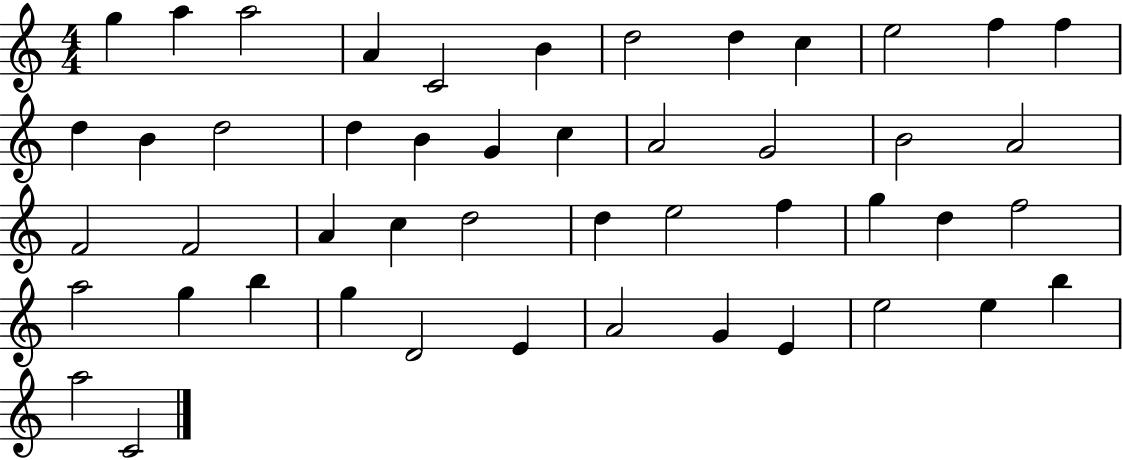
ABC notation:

X:1
T:
M:4/4
L:1/8
K:C
g2 a2 a4 | A2 C4 B2 | d4 d2 c2 | e4 f2 f2 |
d2 B2 d4 | d2 B2 G2 c2 | A4 G4 | B4 A4 |
F4 F4 | A2 c2 d4 | d2 e4 f2 | g2 d2 f4 |
a4 g2 b2 | g2 D4 E2 | A4 G2 E2 | e4 e2 b2 |
a4 C4 |]